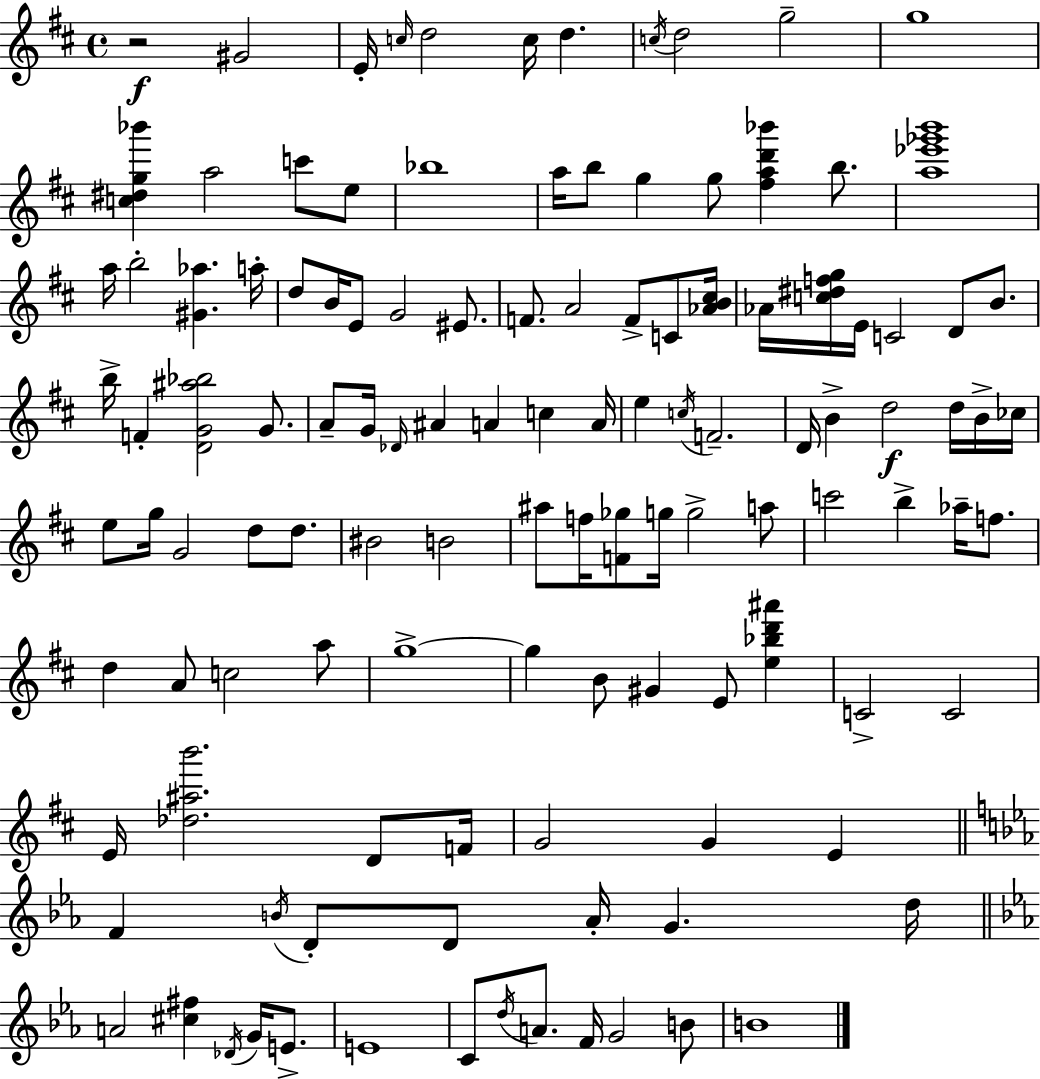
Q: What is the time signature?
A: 4/4